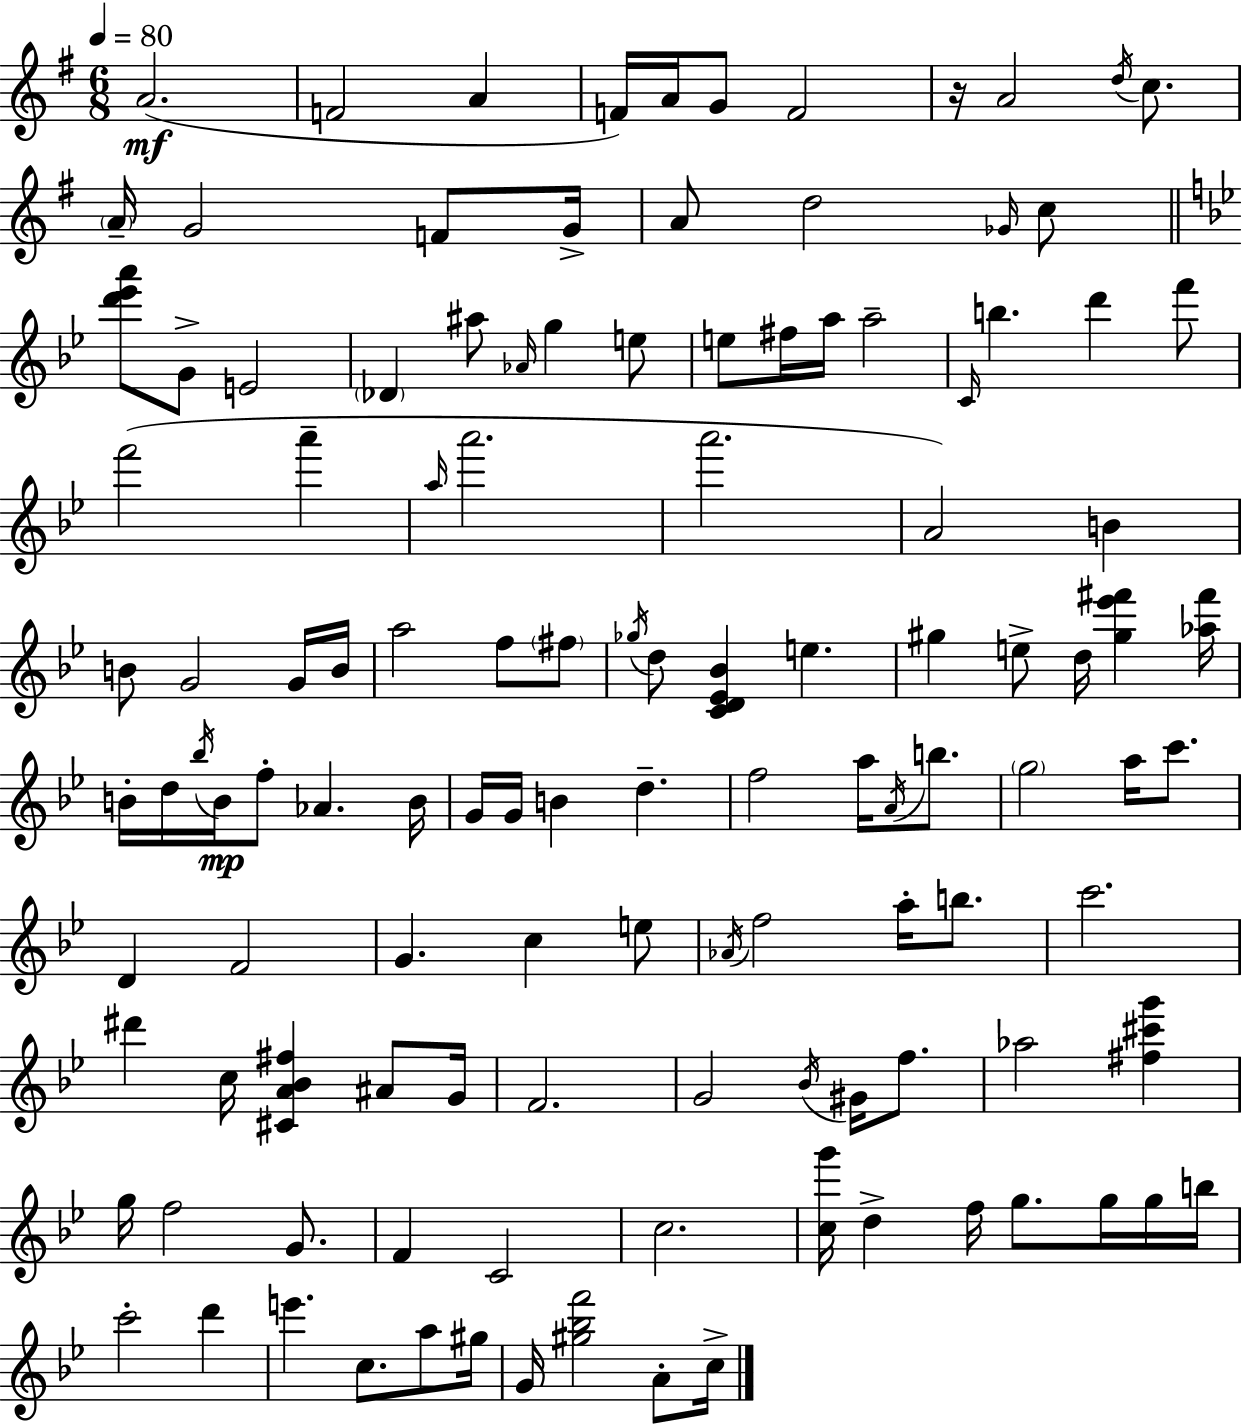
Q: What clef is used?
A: treble